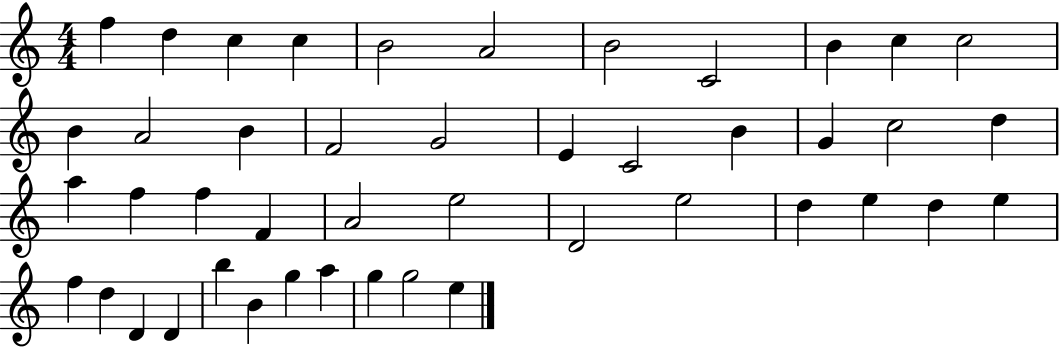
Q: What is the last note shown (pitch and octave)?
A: E5